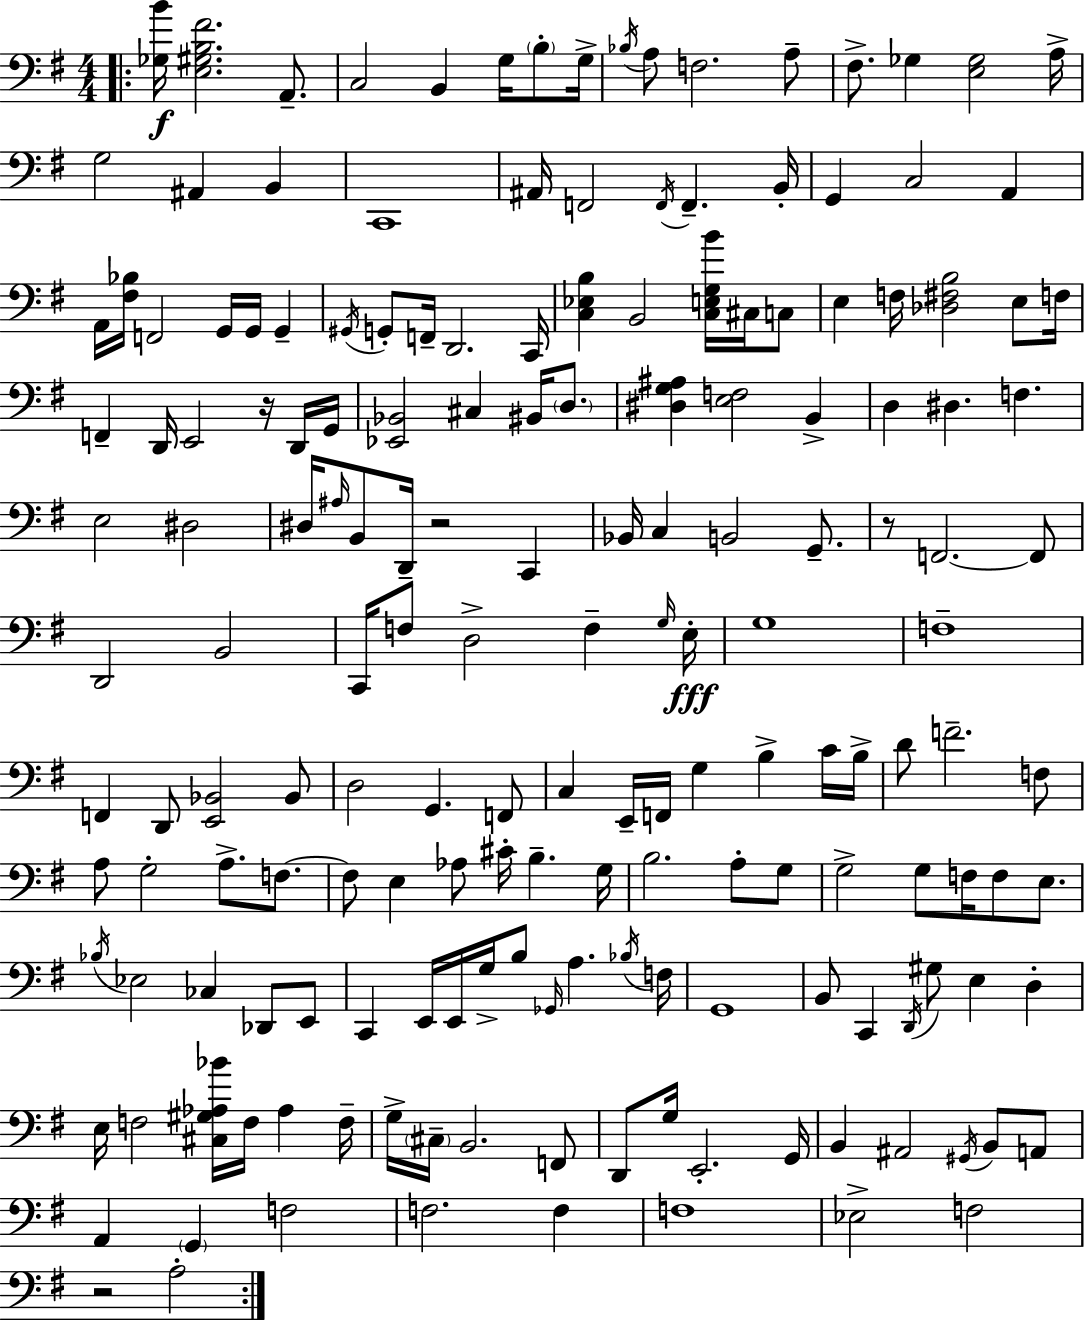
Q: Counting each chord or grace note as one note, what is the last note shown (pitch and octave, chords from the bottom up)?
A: A3